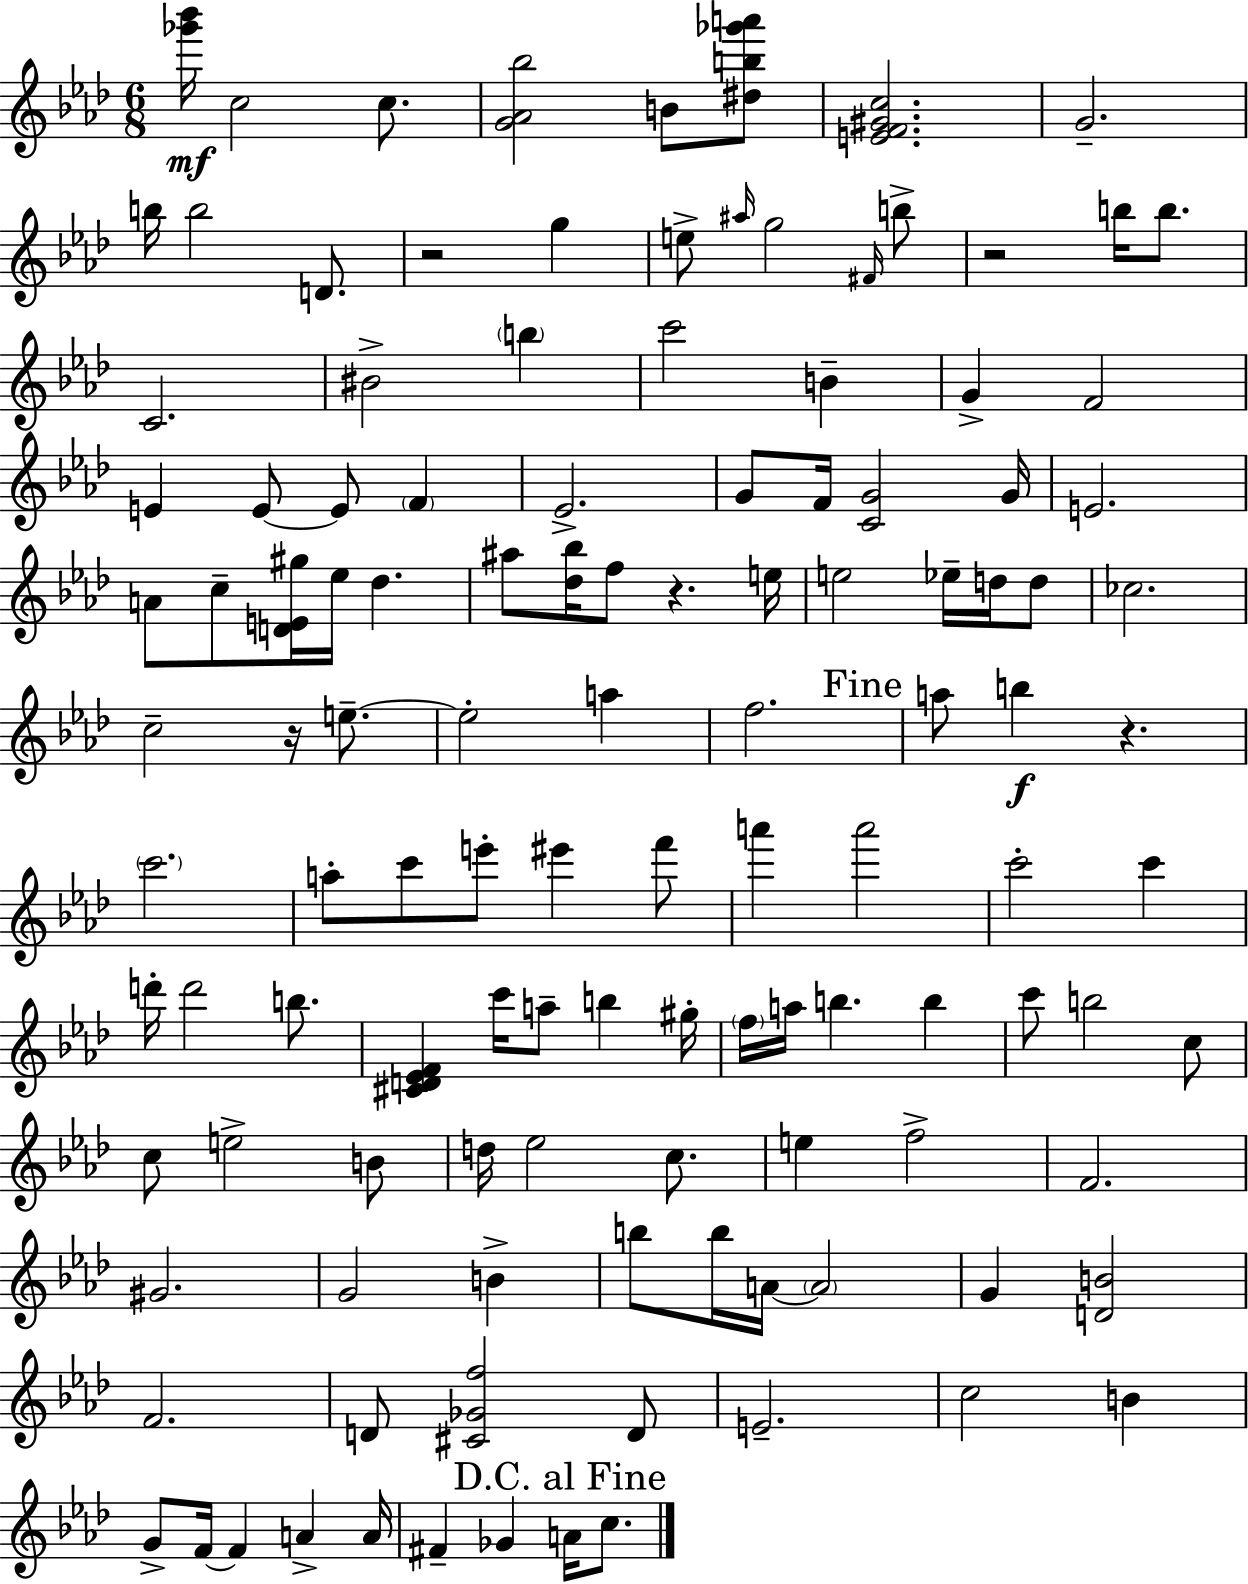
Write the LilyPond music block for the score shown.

{
  \clef treble
  \numericTimeSignature
  \time 6/8
  \key f \minor
  <ges''' bes'''>16\mf c''2 c''8. | <g' aes' bes''>2 b'8 <dis'' b'' ges''' a'''>8 | <e' f' gis' c''>2. | g'2.-- | \break b''16 b''2 d'8. | r2 g''4 | e''8-> \grace { ais''16 } g''2 \grace { fis'16 } b''8-> | r2 b''16 b''8. | \break c'2. | bis'2-> \parenthesize b''4 | c'''2 b'4-- | g'4-> f'2 | \break e'4 e'8~ e'8 \parenthesize f'4 | ees'2.-> | g'8 f'16 <c' g'>2 g'16 | e'2. | \break a'8 c''8-- <d' e' gis''>16 ees''16 des''4. | ais''8 <des'' bes''>16 f''8 r4. e''16 | e''2 ees''16-- d''16 d''8 | ces''2. | \break c''2-- r16 e''8.--~ | e''2-. a''4 | f''2. | \once \override Score.RehearsalMark.break-visibility = #begin-of-line-invisible \once \override Score.RehearsalMark.self-alignment-X = #RIGHT \mark "Fine" a''8 b''4\f r4. | \break \parenthesize c'''2. | a''8-. c'''8 e'''8-. eis'''4 f'''8 | a'''4 a'''2 | c'''2-. c'''4 | \break d'''16-. d'''2 b''8. | <cis' d' ees' f'>4 c'''16 a''8-- b''4 gis''16-. | \parenthesize f''16 a''16 b''4. b''4 | c'''8 b''2 c''8 | \break c''8 e''2-> b'8 | d''16 ees''2 c''8. | e''4 f''2-> | f'2. | \break gis'2. | g'2 b'4-> | b''8 b''16 a'16~ \parenthesize a'2 | g'4 <d' b'>2 | \break f'2. | d'8 <cis' ges' f''>2 d'8 | e'2.-- | c''2 b'4 | \break g'8-> f'16~ f'4 a'4-> a'16 | fis'4-- ges'4 a'16 c''8. | \once \override Score.RehearsalMark.break-visibility = #begin-of-line-invisible \once \override Score.RehearsalMark.self-alignment-X = #RIGHT \mark "D.C. al Fine" \bar "|."
}